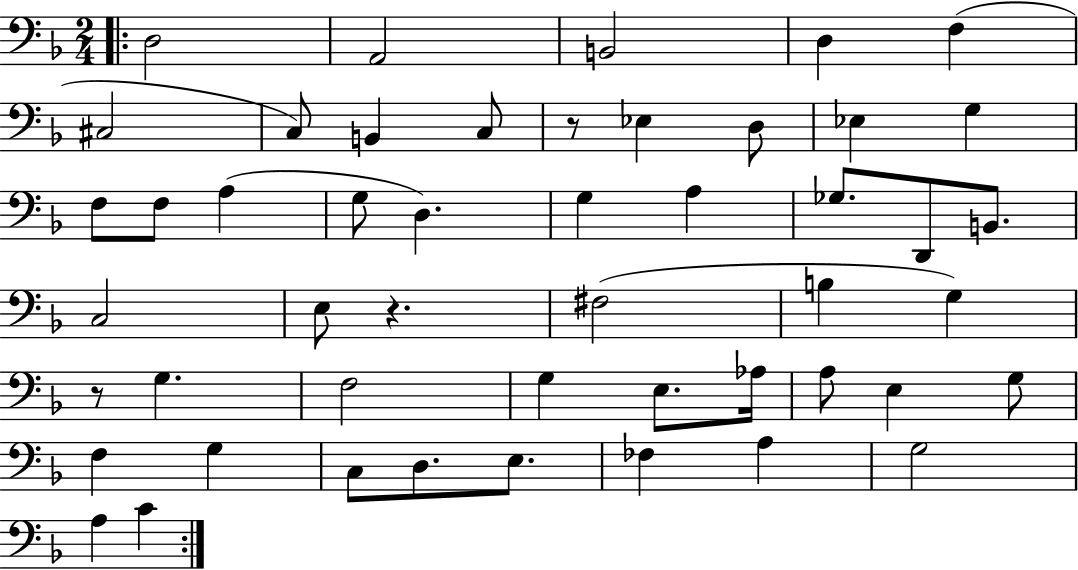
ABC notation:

X:1
T:
M:2/4
L:1/8
K:F clef=bass
|: D,4 | A,,4 | =B,,4 | D,2 (F,2 |
^C,4 | C,) =B,,2 C, | z _E,2 D, | _E,2 G,2 |
F, F, (A,2 | G, D,3) | G,2 A,2 | _G,3/2 D,, =B,,3/2 |
C,4 | E, z3 | (^F,4 | =B,2 G,2) |
z G,3 | F,4 | G,2 E,3/2 _A,/2 | A, E,2 G, |
F,2 G,2 | C, D,3/2 E,3/2 | _F,2 A,2 | G,4 |
A,2 C2 :|